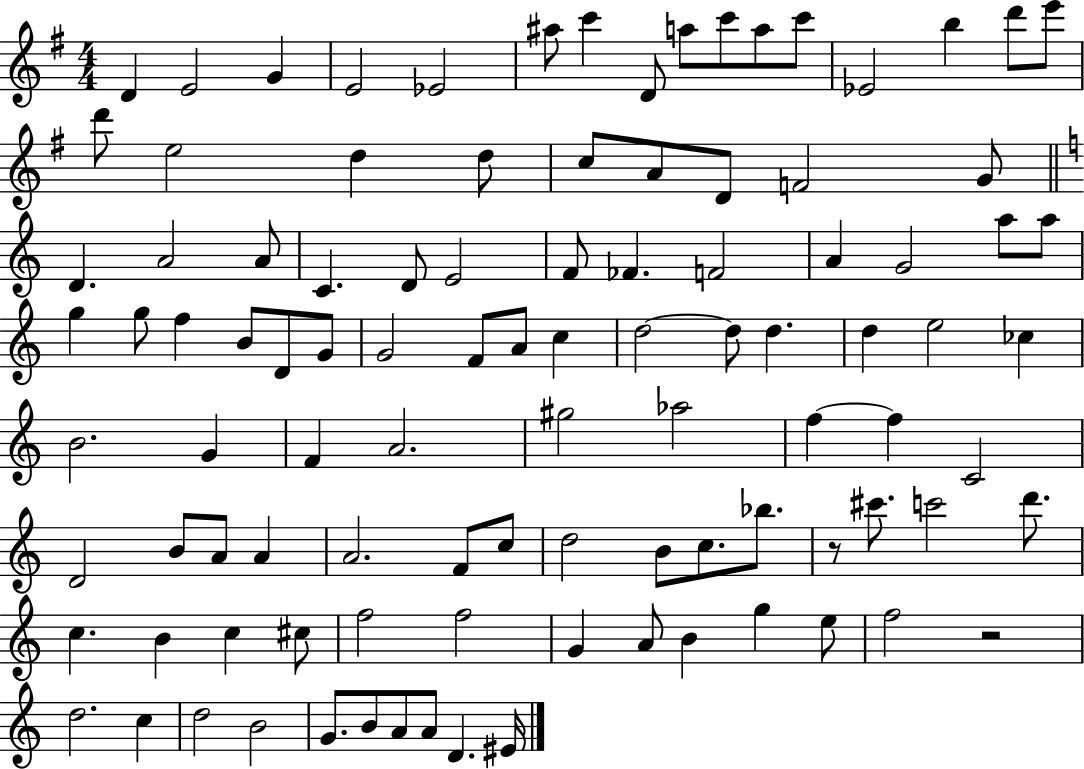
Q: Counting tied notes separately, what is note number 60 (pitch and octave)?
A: Ab5